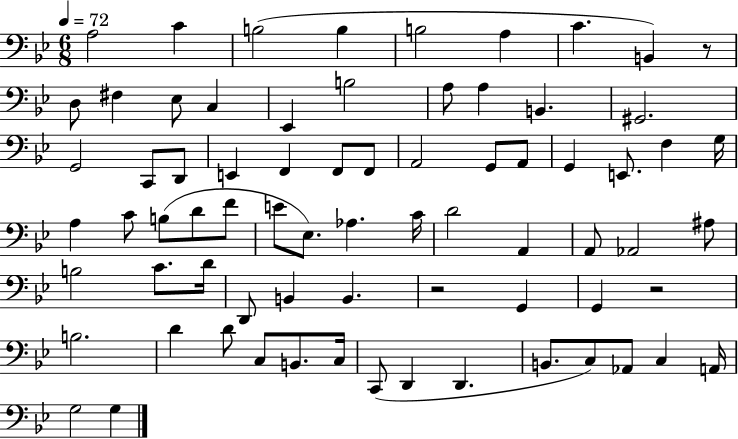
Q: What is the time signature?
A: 6/8